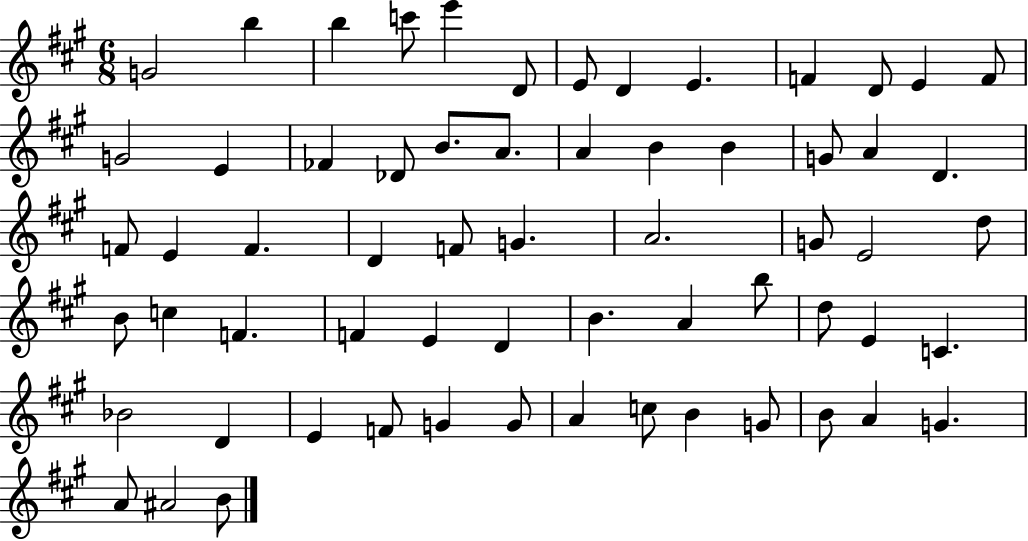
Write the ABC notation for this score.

X:1
T:
M:6/8
L:1/8
K:A
=G4 b2 | b2 =c' e'2 D | E D2 E3 | =F2 D E2 =F |
=G4 E2 | _F2 _D B3/2 A3/2 | A2 B2 B2 | =G A2 D3 |
=F E2 =F3 | D2 =F =G3 | A6 | =G E4 d |
B =c2 =F3 | =F2 E2 D2 | B3 A2 b | d E2 =C3 |
_B4 D2 | E2 =F =G2 =G | A2 =c B2 =G | B A2 =G3 |
A ^A4 B |]